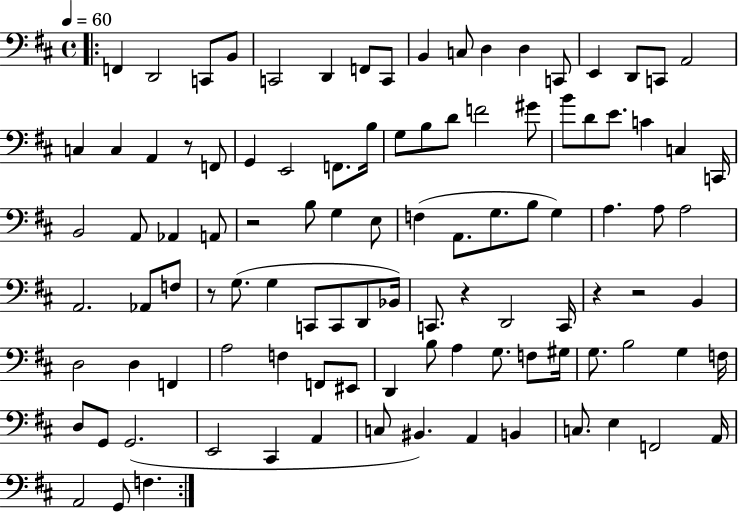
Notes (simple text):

F2/q D2/h C2/e B2/e C2/h D2/q F2/e C2/e B2/q C3/e D3/q D3/q C2/e E2/q D2/e C2/e A2/h C3/q C3/q A2/q R/e F2/e G2/q E2/h F2/e. B3/s G3/e B3/e D4/e F4/h G#4/e B4/e D4/e E4/e. C4/q C3/q C2/s B2/h A2/e Ab2/q A2/e R/h B3/e G3/q E3/e F3/q A2/e. G3/e. B3/e G3/q A3/q. A3/e A3/h A2/h. Ab2/e F3/e R/e G3/e. G3/q C2/e C2/e D2/e Bb2/s C2/e. R/q D2/h C2/s R/q R/h B2/q D3/h D3/q F2/q A3/h F3/q F2/e E#2/e D2/q B3/e A3/q G3/e. F3/e G#3/s G3/e. B3/h G3/q F3/s D3/e G2/e G2/h. E2/h C#2/q A2/q C3/e B#2/q. A2/q B2/q C3/e. E3/q F2/h A2/s A2/h G2/e F3/q.